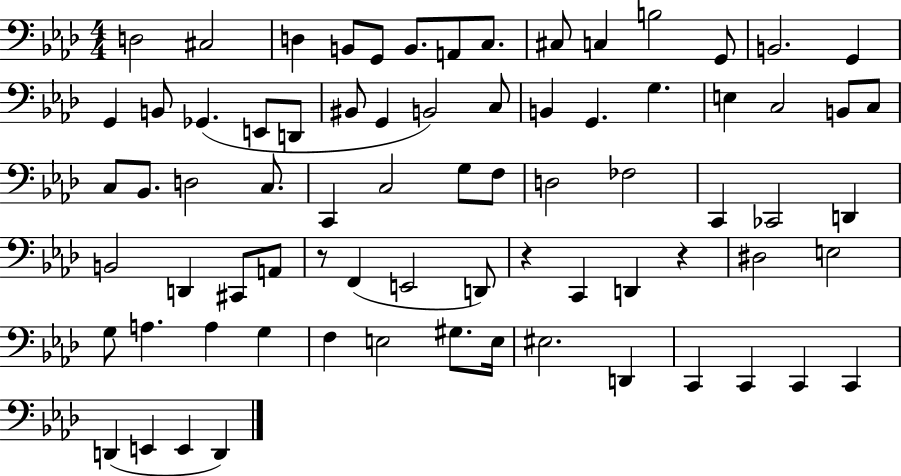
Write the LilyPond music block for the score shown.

{
  \clef bass
  \numericTimeSignature
  \time 4/4
  \key aes \major
  d2 cis2 | d4 b,8 g,8 b,8. a,8 c8. | cis8 c4 b2 g,8 | b,2. g,4 | \break g,4 b,8 ges,4.( e,8 d,8 | bis,8 g,4 b,2) c8 | b,4 g,4. g4. | e4 c2 b,8 c8 | \break c8 bes,8. d2 c8. | c,4 c2 g8 f8 | d2 fes2 | c,4 ces,2 d,4 | \break b,2 d,4 cis,8 a,8 | r8 f,4( e,2 d,8) | r4 c,4 d,4 r4 | dis2 e2 | \break g8 a4. a4 g4 | f4 e2 gis8. e16 | eis2. d,4 | c,4 c,4 c,4 c,4 | \break d,4( e,4 e,4 d,4) | \bar "|."
}